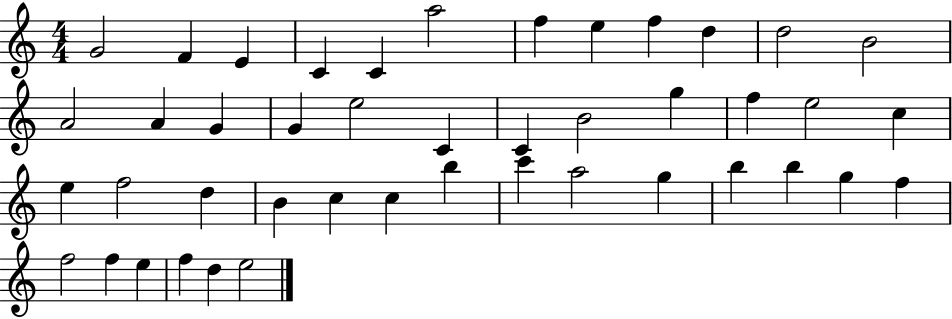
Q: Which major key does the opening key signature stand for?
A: C major